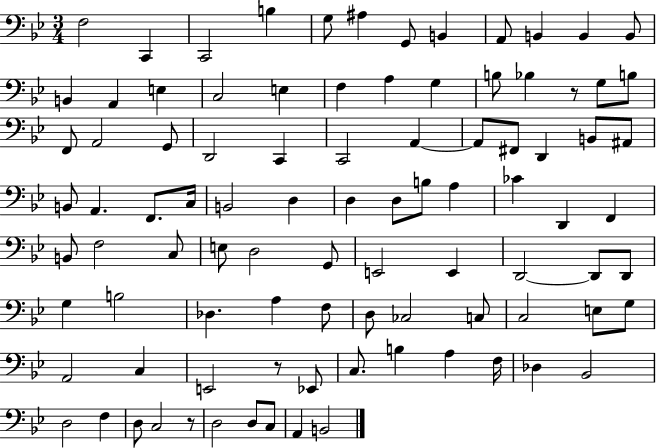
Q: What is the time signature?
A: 3/4